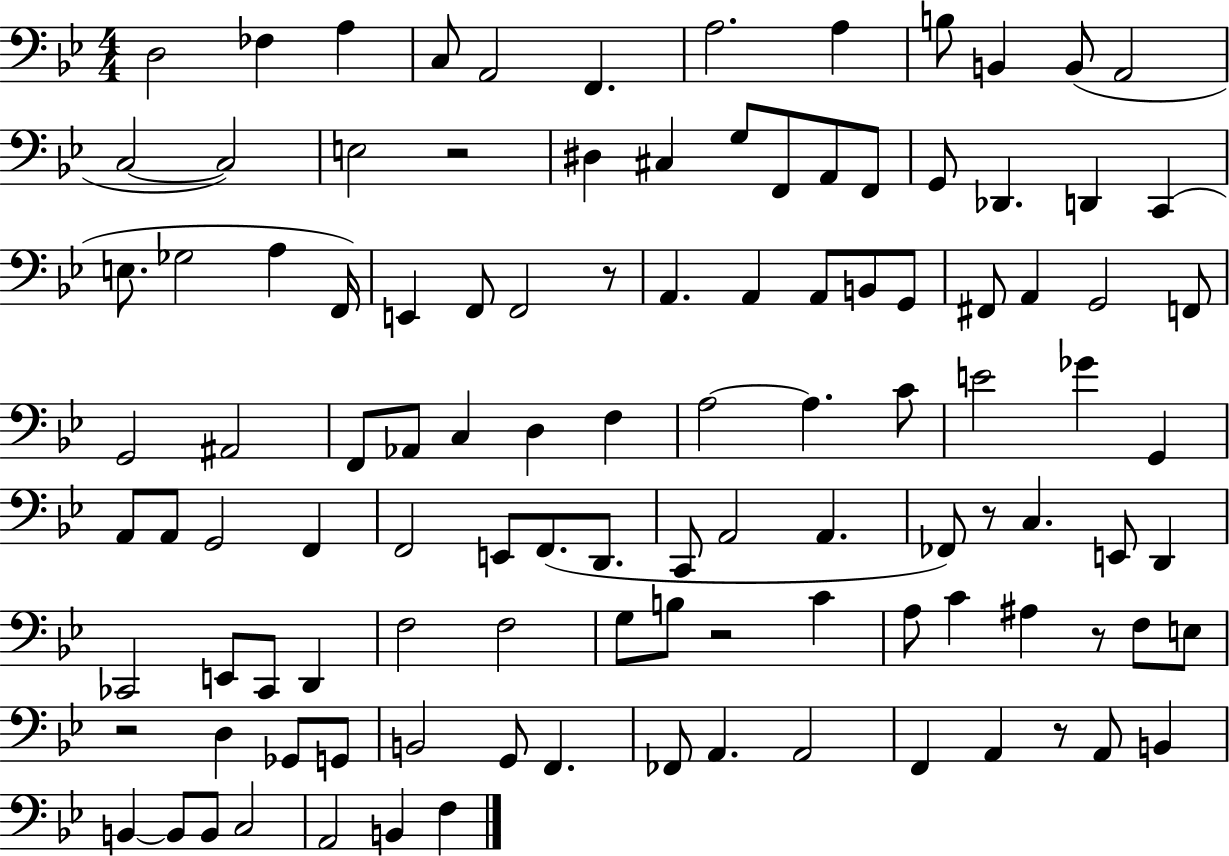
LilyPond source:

{
  \clef bass
  \numericTimeSignature
  \time 4/4
  \key bes \major
  d2 fes4 a4 | c8 a,2 f,4. | a2. a4 | b8 b,4 b,8( a,2 | \break c2~ c2) | e2 r2 | dis4 cis4 g8 f,8 a,8 f,8 | g,8 des,4. d,4 c,4( | \break e8. ges2 a4 f,16) | e,4 f,8 f,2 r8 | a,4. a,4 a,8 b,8 g,8 | fis,8 a,4 g,2 f,8 | \break g,2 ais,2 | f,8 aes,8 c4 d4 f4 | a2~ a4. c'8 | e'2 ges'4 g,4 | \break a,8 a,8 g,2 f,4 | f,2 e,8 f,8.( d,8. | c,8 a,2 a,4. | fes,8) r8 c4. e,8 d,4 | \break ces,2 e,8 ces,8 d,4 | f2 f2 | g8 b8 r2 c'4 | a8 c'4 ais4 r8 f8 e8 | \break r2 d4 ges,8 g,8 | b,2 g,8 f,4. | fes,8 a,4. a,2 | f,4 a,4 r8 a,8 b,4 | \break b,4~ b,8 b,8 c2 | a,2 b,4 f4 | \bar "|."
}